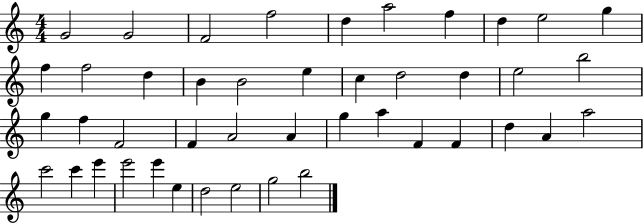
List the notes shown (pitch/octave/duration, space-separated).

G4/h G4/h F4/h F5/h D5/q A5/h F5/q D5/q E5/h G5/q F5/q F5/h D5/q B4/q B4/h E5/q C5/q D5/h D5/q E5/h B5/h G5/q F5/q F4/h F4/q A4/h A4/q G5/q A5/q F4/q F4/q D5/q A4/q A5/h C6/h C6/q E6/q E6/h E6/q E5/q D5/h E5/h G5/h B5/h